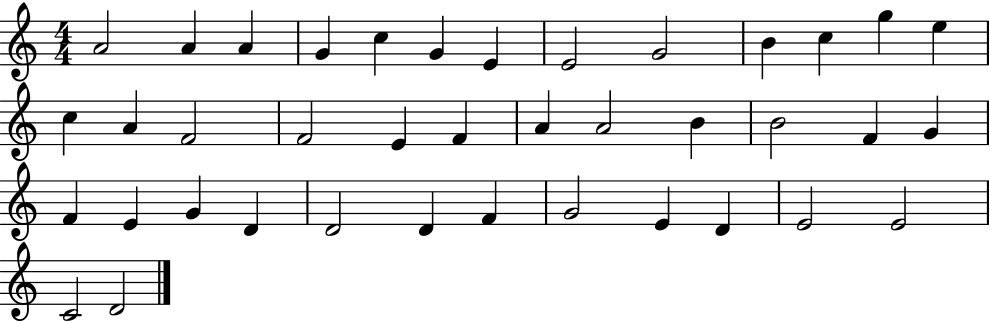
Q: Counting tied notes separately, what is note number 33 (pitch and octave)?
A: G4